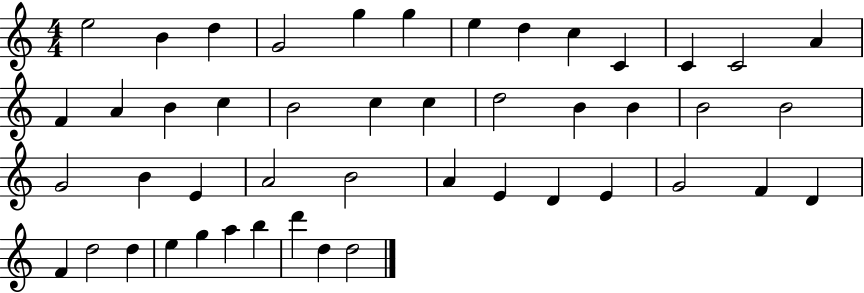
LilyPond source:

{
  \clef treble
  \numericTimeSignature
  \time 4/4
  \key c \major
  e''2 b'4 d''4 | g'2 g''4 g''4 | e''4 d''4 c''4 c'4 | c'4 c'2 a'4 | \break f'4 a'4 b'4 c''4 | b'2 c''4 c''4 | d''2 b'4 b'4 | b'2 b'2 | \break g'2 b'4 e'4 | a'2 b'2 | a'4 e'4 d'4 e'4 | g'2 f'4 d'4 | \break f'4 d''2 d''4 | e''4 g''4 a''4 b''4 | d'''4 d''4 d''2 | \bar "|."
}